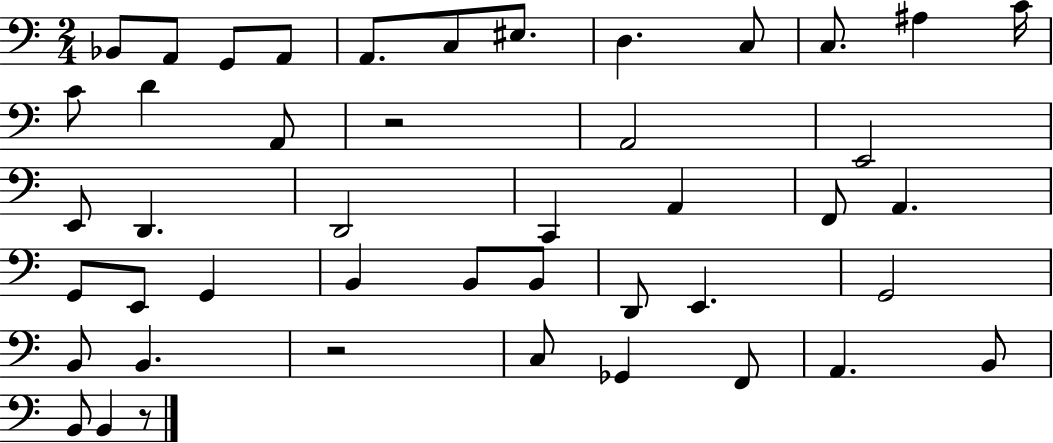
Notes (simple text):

Bb2/e A2/e G2/e A2/e A2/e. C3/e E#3/e. D3/q. C3/e C3/e. A#3/q C4/s C4/e D4/q A2/e R/h A2/h E2/h E2/e D2/q. D2/h C2/q A2/q F2/e A2/q. G2/e E2/e G2/q B2/q B2/e B2/e D2/e E2/q. G2/h B2/e B2/q. R/h C3/e Gb2/q F2/e A2/q. B2/e B2/e B2/q R/e